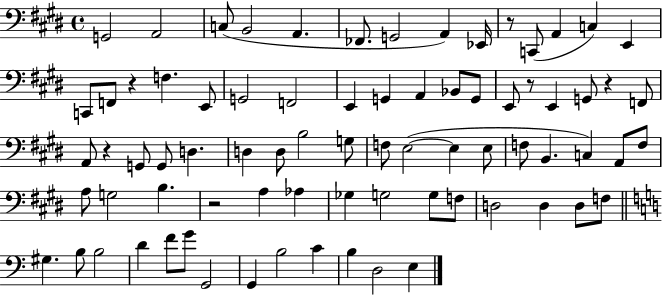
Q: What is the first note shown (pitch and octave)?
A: G2